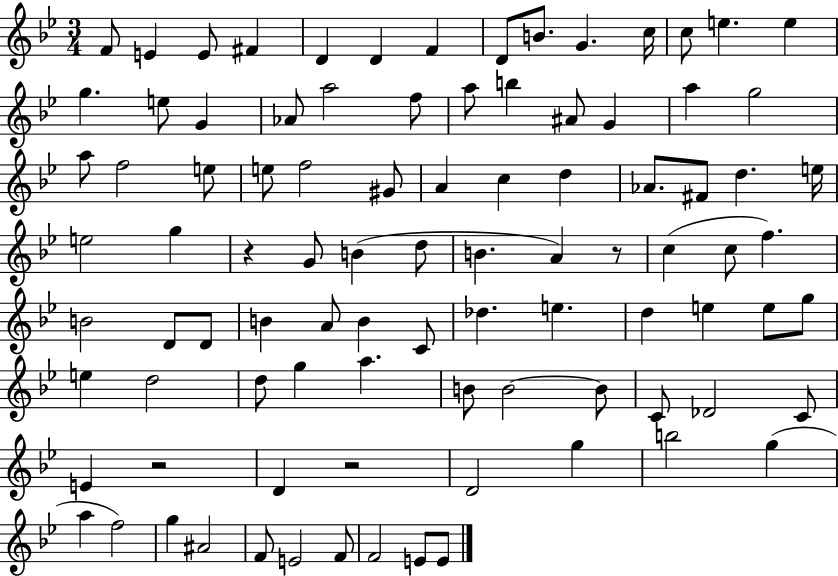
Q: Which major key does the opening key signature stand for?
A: Bb major